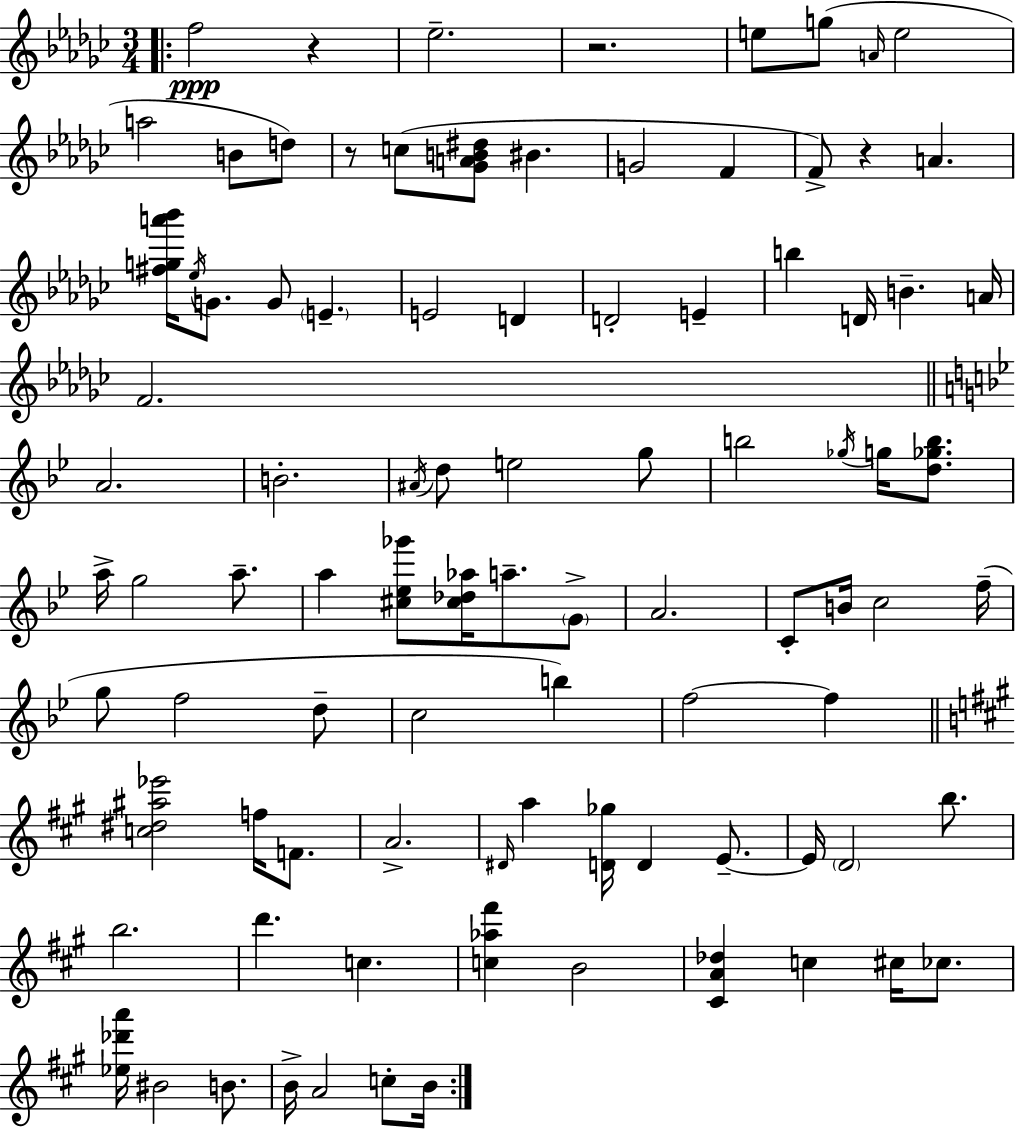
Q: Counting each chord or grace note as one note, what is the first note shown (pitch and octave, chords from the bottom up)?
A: F5